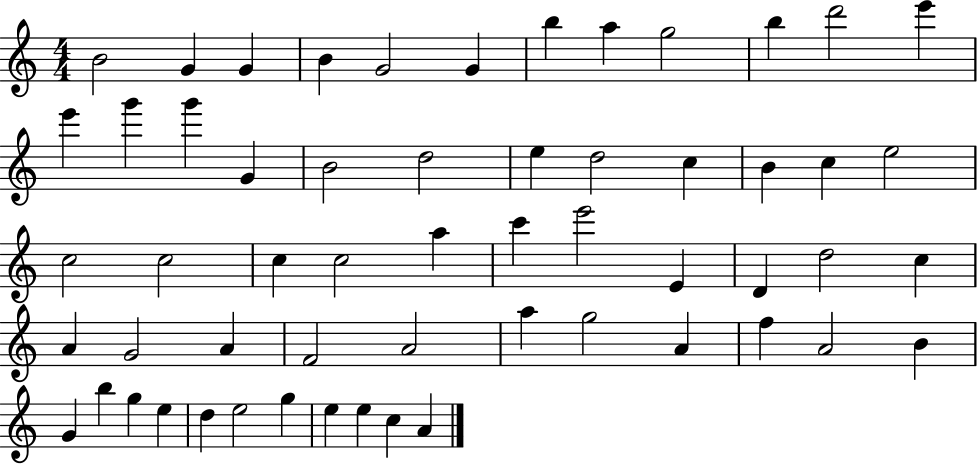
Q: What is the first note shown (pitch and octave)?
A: B4